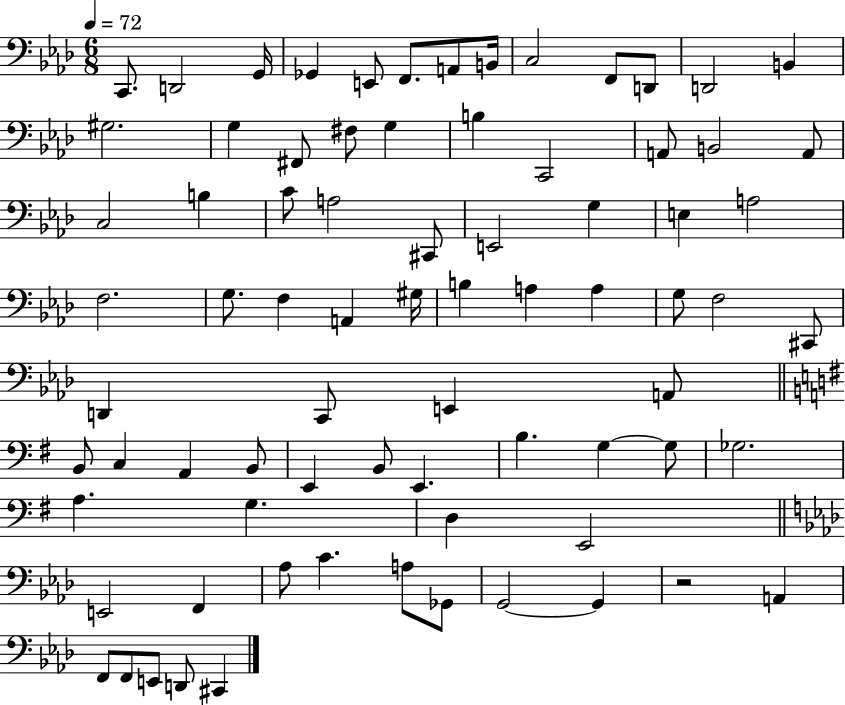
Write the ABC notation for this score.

X:1
T:
M:6/8
L:1/8
Q:1/4=72
K:Ab clef=bass
C,,3/2 =D,,4 G,,/2 | _G,,2 =E,, F,,3/2 =A,, =B,,/2 | C,4 F,, =D,, | =D,,4 =B,,2 |
^G,6 | G,2 ^F,, ^F, G,2 | =B,2 C,,4 | =A,, =B,,4 =A,, |
C,4 =B,2 | C =A,4 ^C,, | =E,,4 G,2 | =E,2 =A,4 |
F,6 | G,3/2 F,2 =A,,2 ^G,/2 | =B,2 =A,2 =A,2 | G, F,4 ^C,, |
=D,,2 C,, =E,,2 =A,, ||
K:Em clef=bass
B,, C,2 A,,2 B,, | E,,2 B,, E,,3 | B,3 G,2- G, | _G,6 |
A,3 G,3 | D,2 E,,4 ||
K:Ab clef=bass
=E,,4 F,,2 | A, C3 =A, _G,, | G,,4- G,,2 | z4 =A,,2 |
F,, F,, =E,, =D,, ^C,,2 |]